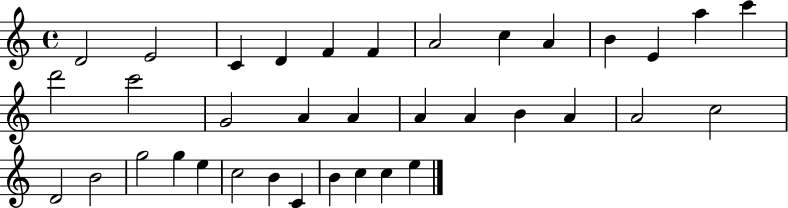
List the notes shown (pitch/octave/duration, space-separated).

D4/h E4/h C4/q D4/q F4/q F4/q A4/h C5/q A4/q B4/q E4/q A5/q C6/q D6/h C6/h G4/h A4/q A4/q A4/q A4/q B4/q A4/q A4/h C5/h D4/h B4/h G5/h G5/q E5/q C5/h B4/q C4/q B4/q C5/q C5/q E5/q